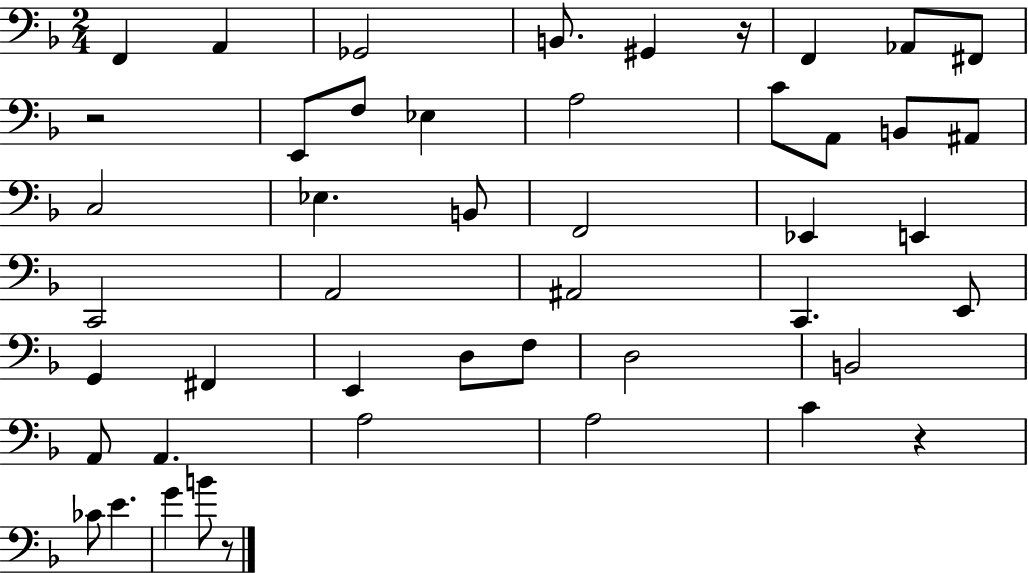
F2/q A2/q Gb2/h B2/e. G#2/q R/s F2/q Ab2/e F#2/e R/h E2/e F3/e Eb3/q A3/h C4/e A2/e B2/e A#2/e C3/h Eb3/q. B2/e F2/h Eb2/q E2/q C2/h A2/h A#2/h C2/q. E2/e G2/q F#2/q E2/q D3/e F3/e D3/h B2/h A2/e A2/q. A3/h A3/h C4/q R/q Cb4/e E4/q. G4/q B4/e R/e